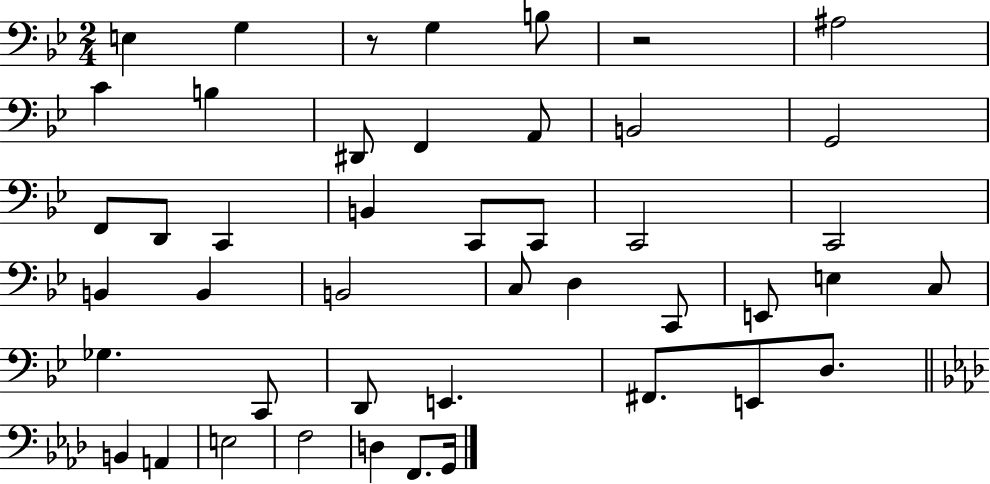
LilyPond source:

{
  \clef bass
  \numericTimeSignature
  \time 2/4
  \key bes \major
  e4 g4 | r8 g4 b8 | r2 | ais2 | \break c'4 b4 | dis,8 f,4 a,8 | b,2 | g,2 | \break f,8 d,8 c,4 | b,4 c,8 c,8 | c,2 | c,2 | \break b,4 b,4 | b,2 | c8 d4 c,8 | e,8 e4 c8 | \break ges4. c,8 | d,8 e,4. | fis,8. e,8 d8. | \bar "||" \break \key f \minor b,4 a,4 | e2 | f2 | d4 f,8. g,16 | \break \bar "|."
}